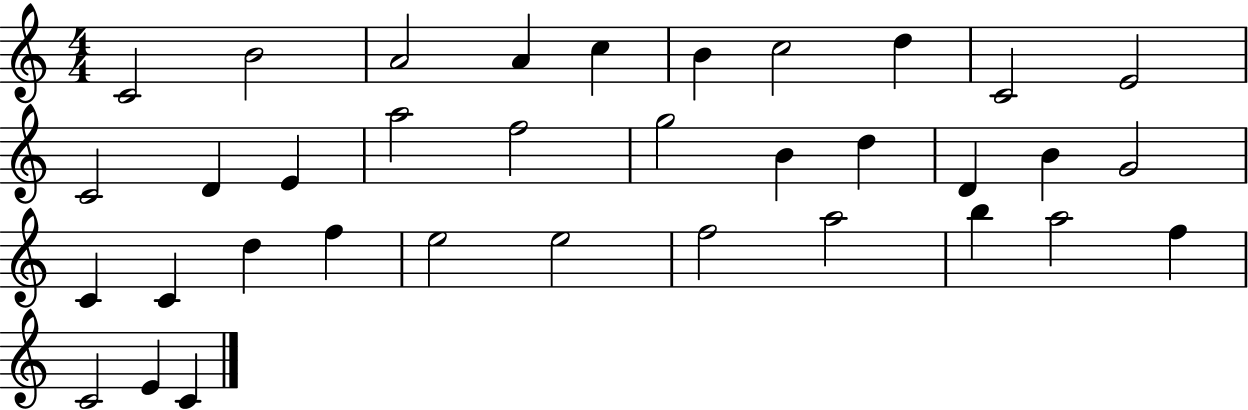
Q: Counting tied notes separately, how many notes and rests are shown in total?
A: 35